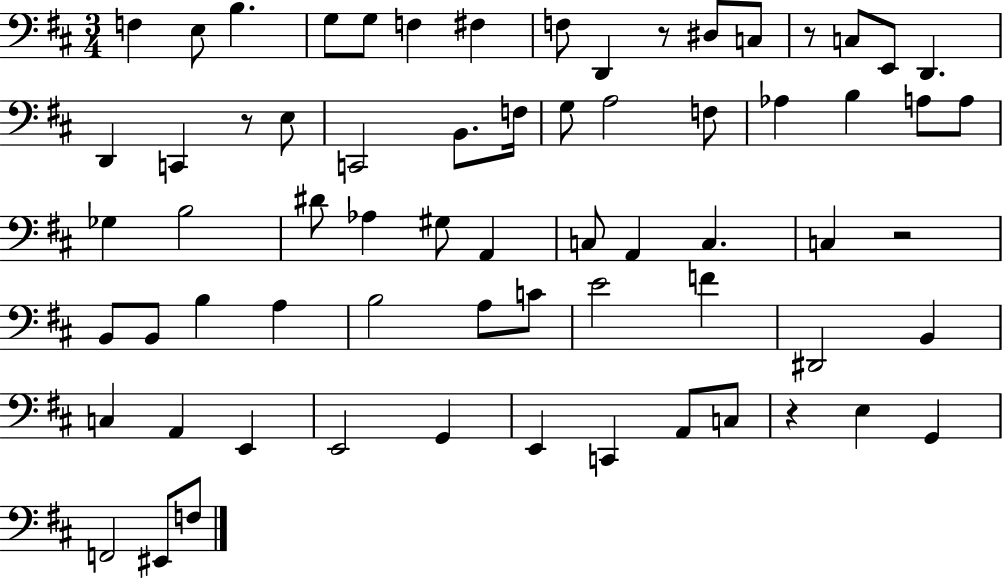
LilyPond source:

{
  \clef bass
  \numericTimeSignature
  \time 3/4
  \key d \major
  f4 e8 b4. | g8 g8 f4 fis4 | f8 d,4 r8 dis8 c8 | r8 c8 e,8 d,4. | \break d,4 c,4 r8 e8 | c,2 b,8. f16 | g8 a2 f8 | aes4 b4 a8 a8 | \break ges4 b2 | dis'8 aes4 gis8 a,4 | c8 a,4 c4. | c4 r2 | \break b,8 b,8 b4 a4 | b2 a8 c'8 | e'2 f'4 | dis,2 b,4 | \break c4 a,4 e,4 | e,2 g,4 | e,4 c,4 a,8 c8 | r4 e4 g,4 | \break f,2 eis,8 f8 | \bar "|."
}